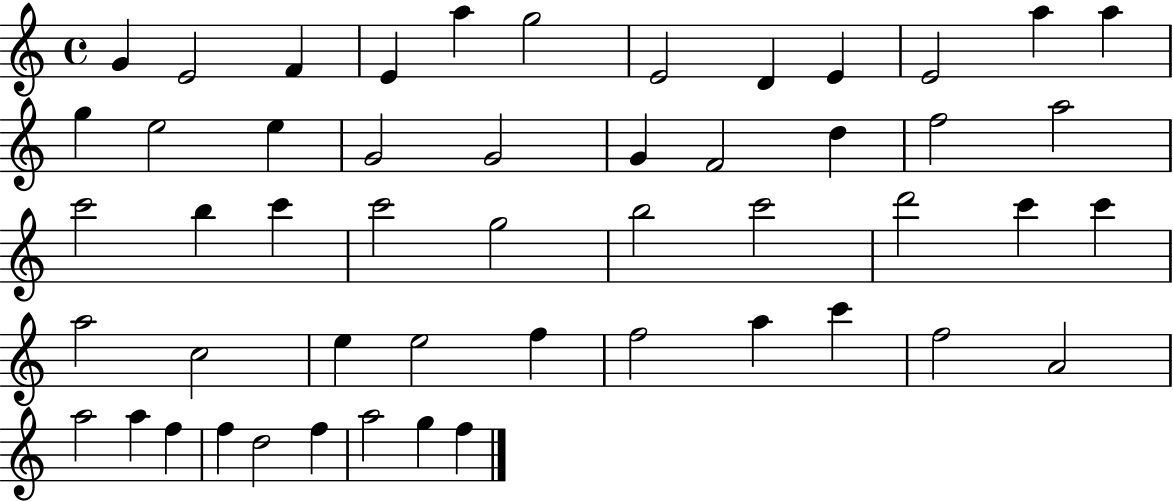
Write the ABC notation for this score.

X:1
T:
M:C
L:1/8
K:C
G2 E4 F2 | E2 a2 g4 | E4 D2 E2 | E4 a2 a2 |
g2 e4 e2 | G4 G4 | G2 F4 d2 | f4 a4 |
c'4 b2 c'2 | c'4 g4 | b4 c'4 | d'4 c'2 c'2 |
a4 c4 | e2 e4 f2 | f4 a2 c'2 | f4 A4 |
a4 a2 f2 | f2 d4 f2 | a4 g2 f2 |]